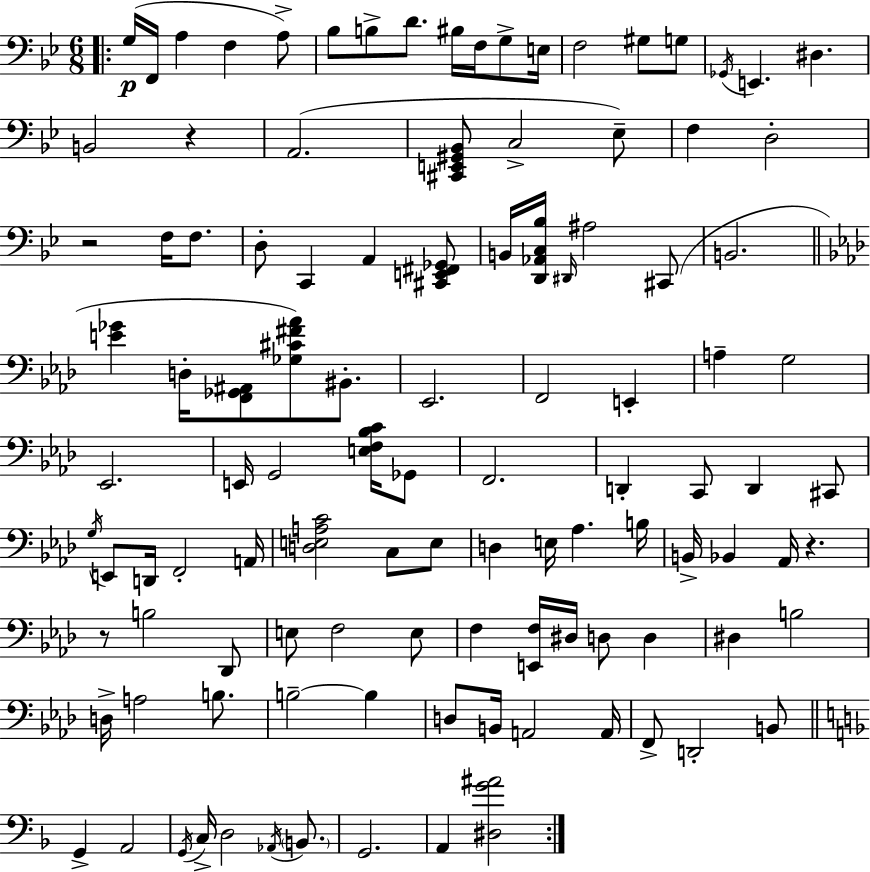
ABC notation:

X:1
T:
M:6/8
L:1/8
K:Bb clef=bass
|: (!p!G,/2 F,,/2 A,2 F,2 !accent!A,) | B, !accent!=B, D3/2 ^B,/2 F,/2 !accent!G, =E,/2 | F,4 ^G, =G, | {/_G,,/2} =E,,3 ^D,3 |
=B,,4 z2 | (A,,6 | [^C,,=E,,^G,,B,,] !accent!=C,4 !tenuto!_E,) | F,2 .D,4 |
z4 F,/2 F,3/2 | .D, C,,2 A,,2 [^C,,=E,,^F,,_G,,] | =B,,/2 [D,,_A,,C,_B,]/2 {^D,,/2} ^A,4 (^C,, | =B,,6 ||
K:Ab clef=bass
[=E_G]2 .=D,/2 [F,,_G,,^A,,] [_G,^C^F_A]) .^B,,3/2 | E,,6 | F,,4 .=E,,2 | !tenuto!=A,2 G,4 |
E,,6 | =E,,/2 G,,4 [=E,F,B,C]/2 _G,, | F,,6 | .=D,,2 C,, =D,,2 ^C,, |
{/G,/2} =E,, =D,,/2 .F,,4 =A,,/2 | [=D,=E,=A,C]4 C, =E, | =D,2 =E,/2 A,3 =B,/2 | !accent!=B,,/2 _B,,2 A,,/2 z3 |
z =B,4 D,, | =E, F,4 =E, | F,2 [=E,,F,]/2 ^D,/2 =D, =D,2 | ^D,2 =B,4 |
!accent!=D,/2 =A,4 =B,3/2 | !tenuto!=B,4- =B,2 | =D, =B,,/2 =A,,4 =A,,/2 | !accent!F,, .=D,,4 =B,, ||
K:F clef=bass
!accent!G,,2 A,,4 | {/G,,/2} !accent!C,/2 D,4 {/_A,,/2} =B,,3/2 | G,,6 | A,,2 [^D,G^A]4 :|